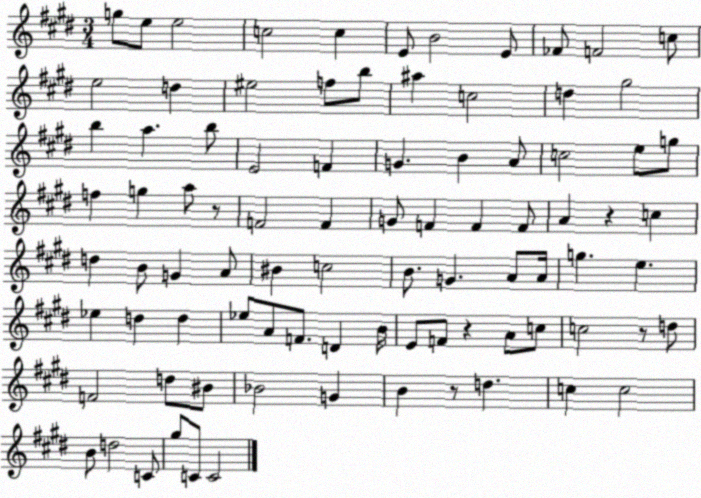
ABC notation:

X:1
T:
M:3/4
L:1/8
K:E
=g e e4 | =c4 =c2 | E B4 E | _F =F4 =c |
e4 =d2 | ^e4 =f b | ^a2 =c4 | =d2 g4 |
b2 a3 b | E4 =F2 | =G3 B2 A | =c4 e =g |
=f2 =g2 a z | =F4 =F2 | =G =F2 =F2 =F | A2 z2 =c2 |
=d2 B =G2 A | ^B2 =c4 | B3/2 =G3 A A/2 | =g3 e3 |
_e2 =d2 =d2 | _e A =F3/2 =D2 B/2 | E =F z2 A =c | =c4 z =d |
=F4 =d ^B | _B4 =G2 | B2 z =d3 | =c2 =c4 |
B =d4 =C | g =C =C4 |]